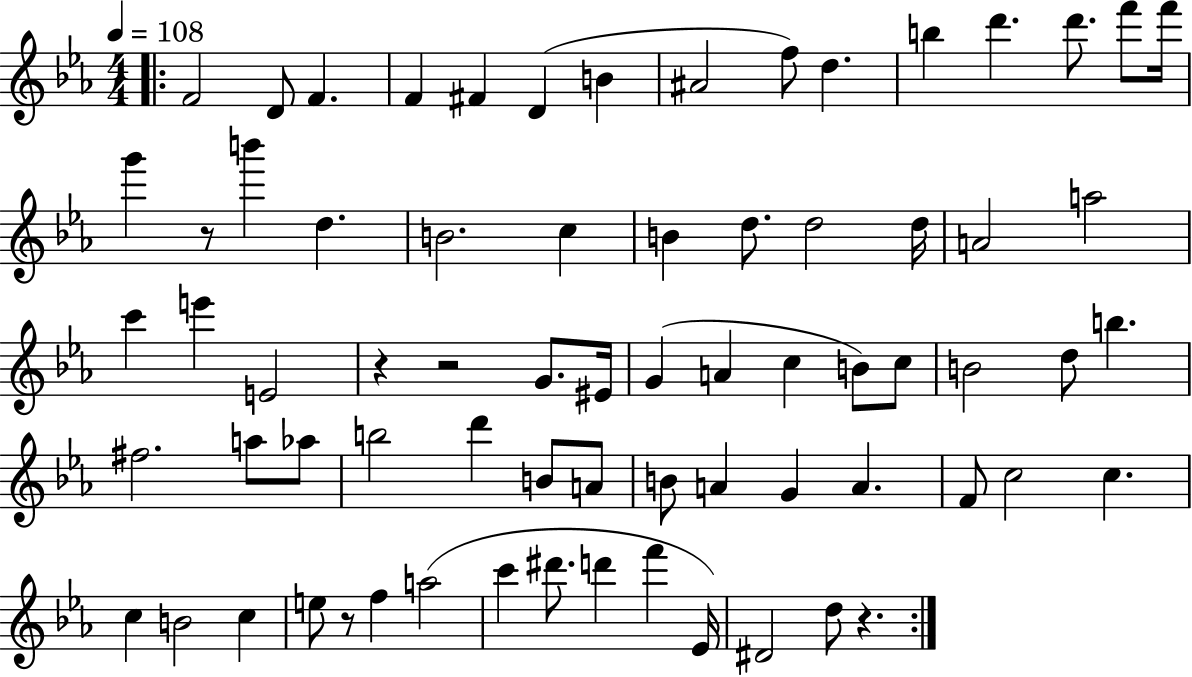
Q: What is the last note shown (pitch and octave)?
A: D5